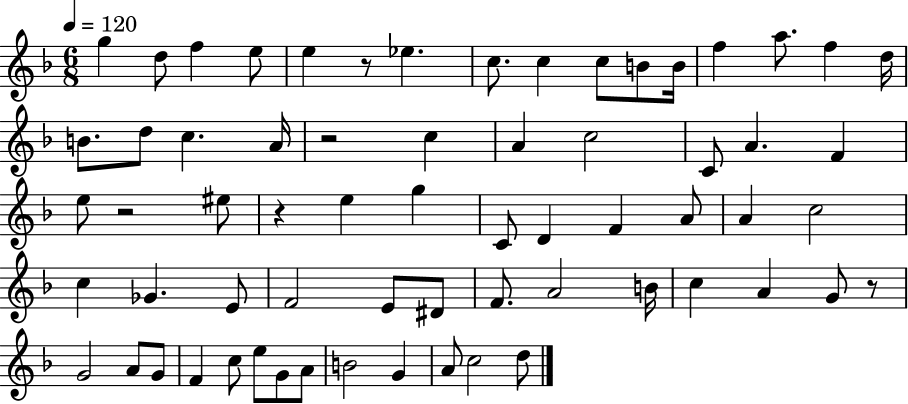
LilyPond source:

{
  \clef treble
  \numericTimeSignature
  \time 6/8
  \key f \major
  \tempo 4 = 120
  g''4 d''8 f''4 e''8 | e''4 r8 ees''4. | c''8. c''4 c''8 b'8 b'16 | f''4 a''8. f''4 d''16 | \break b'8. d''8 c''4. a'16 | r2 c''4 | a'4 c''2 | c'8 a'4. f'4 | \break e''8 r2 eis''8 | r4 e''4 g''4 | c'8 d'4 f'4 a'8 | a'4 c''2 | \break c''4 ges'4. e'8 | f'2 e'8 dis'8 | f'8. a'2 b'16 | c''4 a'4 g'8 r8 | \break g'2 a'8 g'8 | f'4 c''8 e''8 g'8 a'8 | b'2 g'4 | a'8 c''2 d''8 | \break \bar "|."
}